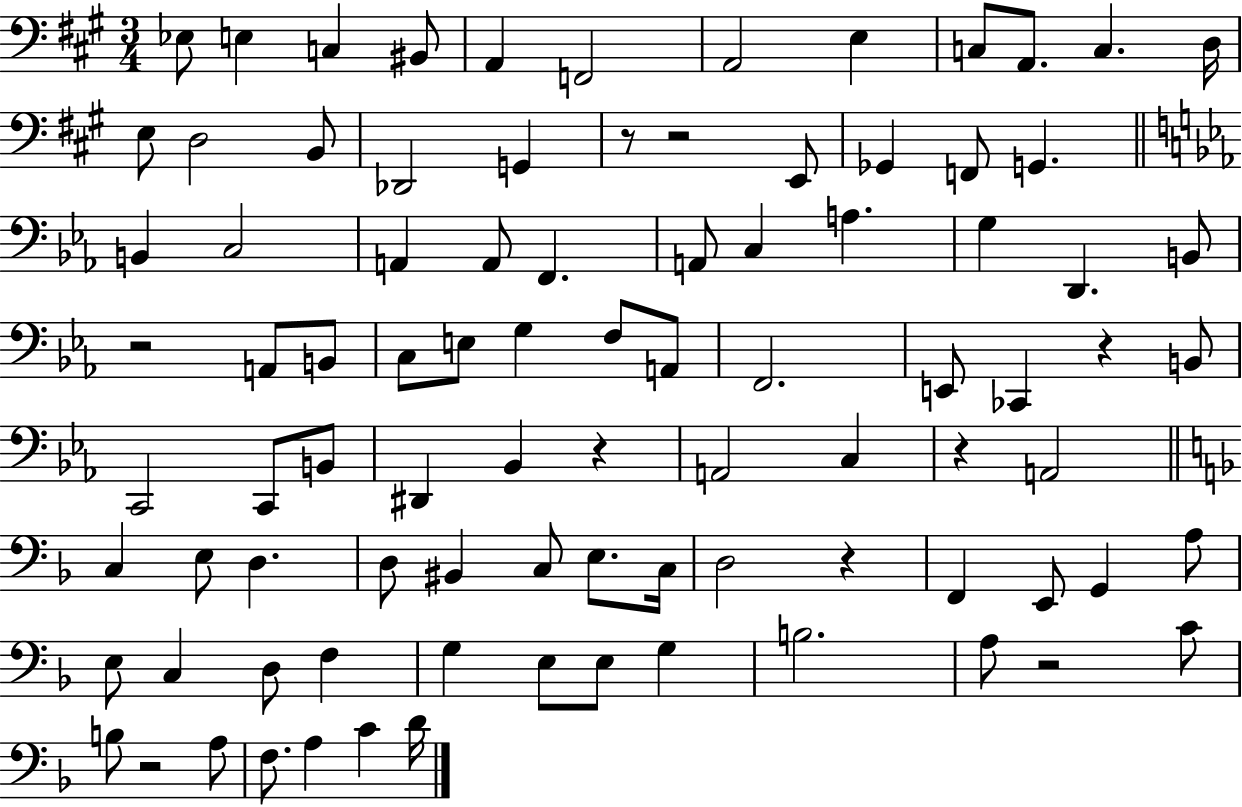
{
  \clef bass
  \numericTimeSignature
  \time 3/4
  \key a \major
  ees8 e4 c4 bis,8 | a,4 f,2 | a,2 e4 | c8 a,8. c4. d16 | \break e8 d2 b,8 | des,2 g,4 | r8 r2 e,8 | ges,4 f,8 g,4. | \break \bar "||" \break \key c \minor b,4 c2 | a,4 a,8 f,4. | a,8 c4 a4. | g4 d,4. b,8 | \break r2 a,8 b,8 | c8 e8 g4 f8 a,8 | f,2. | e,8 ces,4 r4 b,8 | \break c,2 c,8 b,8 | dis,4 bes,4 r4 | a,2 c4 | r4 a,2 | \break \bar "||" \break \key d \minor c4 e8 d4. | d8 bis,4 c8 e8. c16 | d2 r4 | f,4 e,8 g,4 a8 | \break e8 c4 d8 f4 | g4 e8 e8 g4 | b2. | a8 r2 c'8 | \break b8 r2 a8 | f8. a4 c'4 d'16 | \bar "|."
}